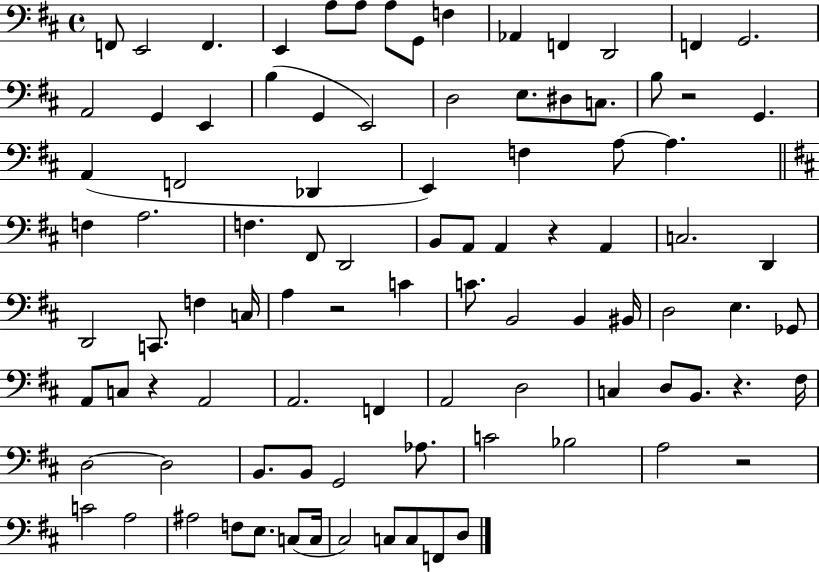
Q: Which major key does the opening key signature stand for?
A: D major